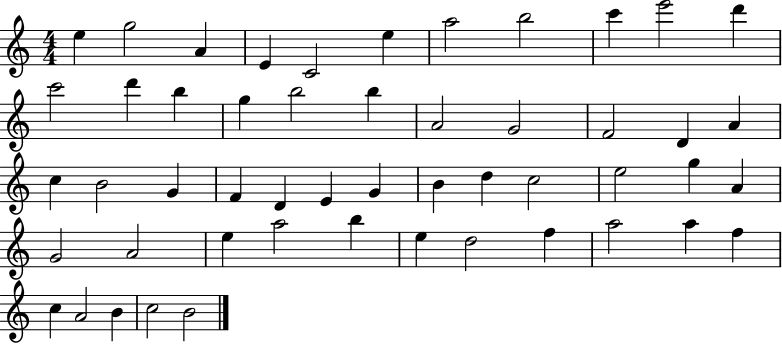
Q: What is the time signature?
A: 4/4